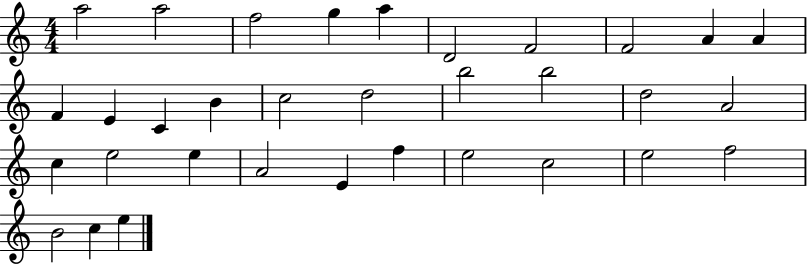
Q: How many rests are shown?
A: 0